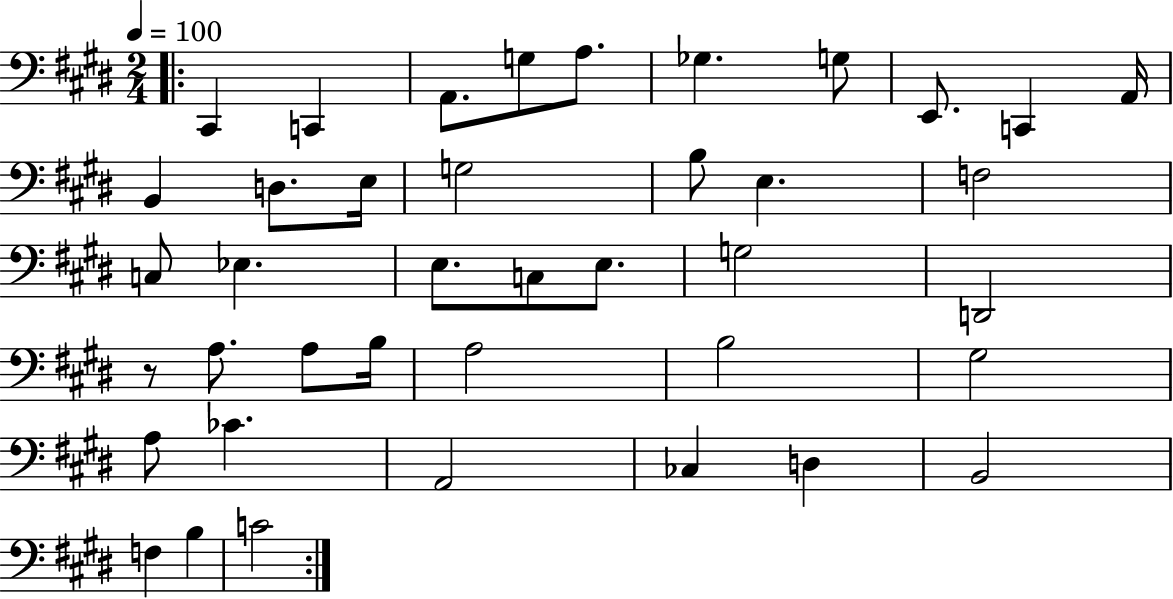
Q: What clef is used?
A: bass